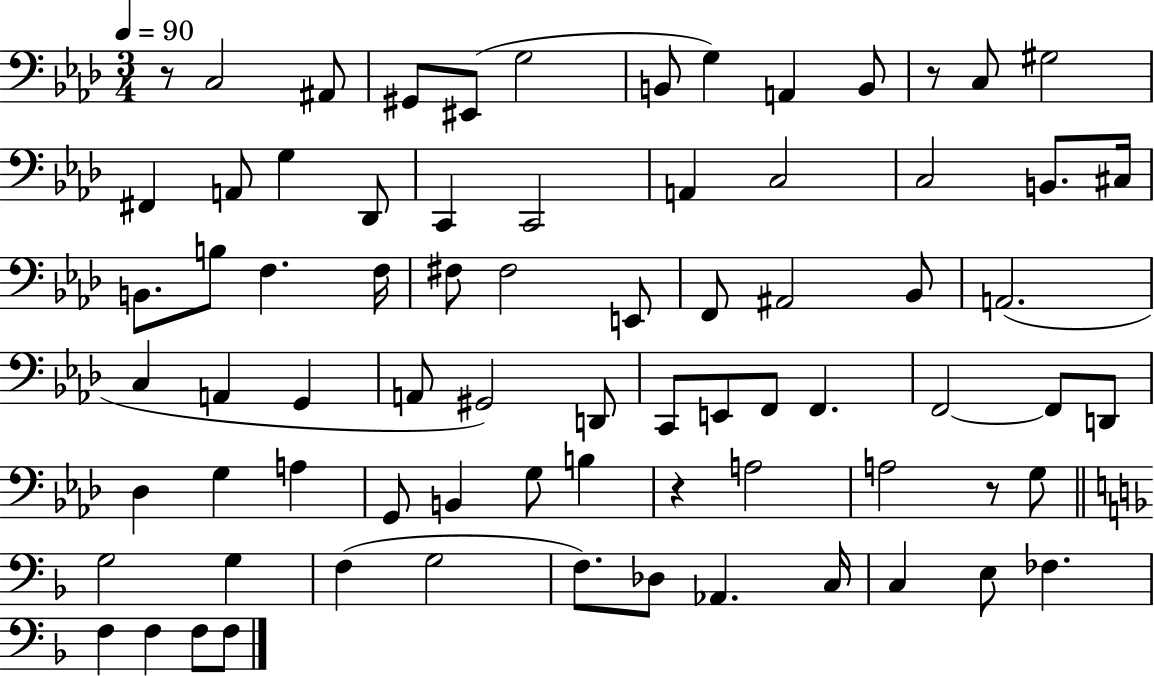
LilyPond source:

{
  \clef bass
  \numericTimeSignature
  \time 3/4
  \key aes \major
  \tempo 4 = 90
  r8 c2 ais,8 | gis,8 eis,8( g2 | b,8 g4) a,4 b,8 | r8 c8 gis2 | \break fis,4 a,8 g4 des,8 | c,4 c,2 | a,4 c2 | c2 b,8. cis16 | \break b,8. b8 f4. f16 | fis8 fis2 e,8 | f,8 ais,2 bes,8 | a,2.( | \break c4 a,4 g,4 | a,8 gis,2) d,8 | c,8 e,8 f,8 f,4. | f,2~ f,8 d,8 | \break des4 g4 a4 | g,8 b,4 g8 b4 | r4 a2 | a2 r8 g8 | \break \bar "||" \break \key f \major g2 g4 | f4( g2 | f8.) des8 aes,4. c16 | c4 e8 fes4. | \break f4 f4 f8 f8 | \bar "|."
}